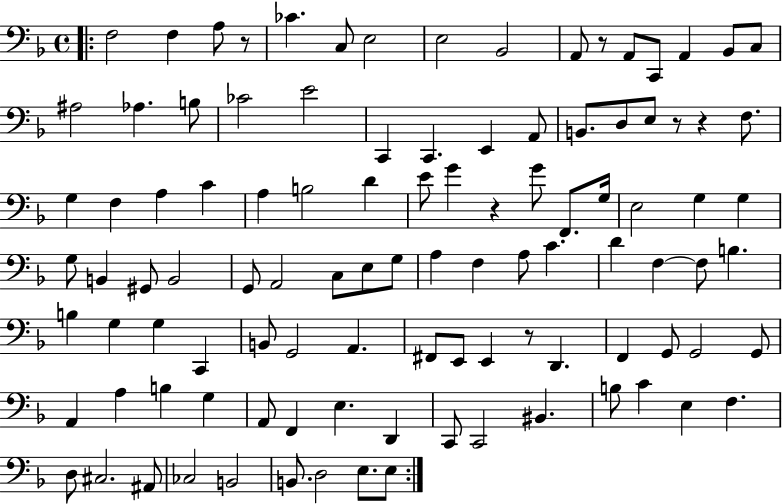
F3/h F3/q A3/e R/e Cb4/q. C3/e E3/h E3/h Bb2/h A2/e R/e A2/e C2/e A2/q Bb2/e C3/e A#3/h Ab3/q. B3/e Cb4/h E4/h C2/q C2/q. E2/q A2/e B2/e. D3/e E3/e R/e R/q F3/e. G3/q F3/q A3/q C4/q A3/q B3/h D4/q E4/e G4/q R/q G4/e F2/e. G3/s E3/h G3/q G3/q G3/e B2/q G#2/e B2/h G2/e A2/h C3/e E3/e G3/e A3/q F3/q A3/e C4/q. D4/q F3/q F3/e B3/q. B3/q G3/q G3/q C2/q B2/e G2/h A2/q. F#2/e E2/e E2/q R/e D2/q. F2/q G2/e G2/h G2/e A2/q A3/q B3/q G3/q A2/e F2/q E3/q. D2/q C2/e C2/h B#2/q. B3/e C4/q E3/q F3/q. D3/e C#3/h. A#2/e Cb3/h B2/h B2/e. D3/h E3/e. E3/e